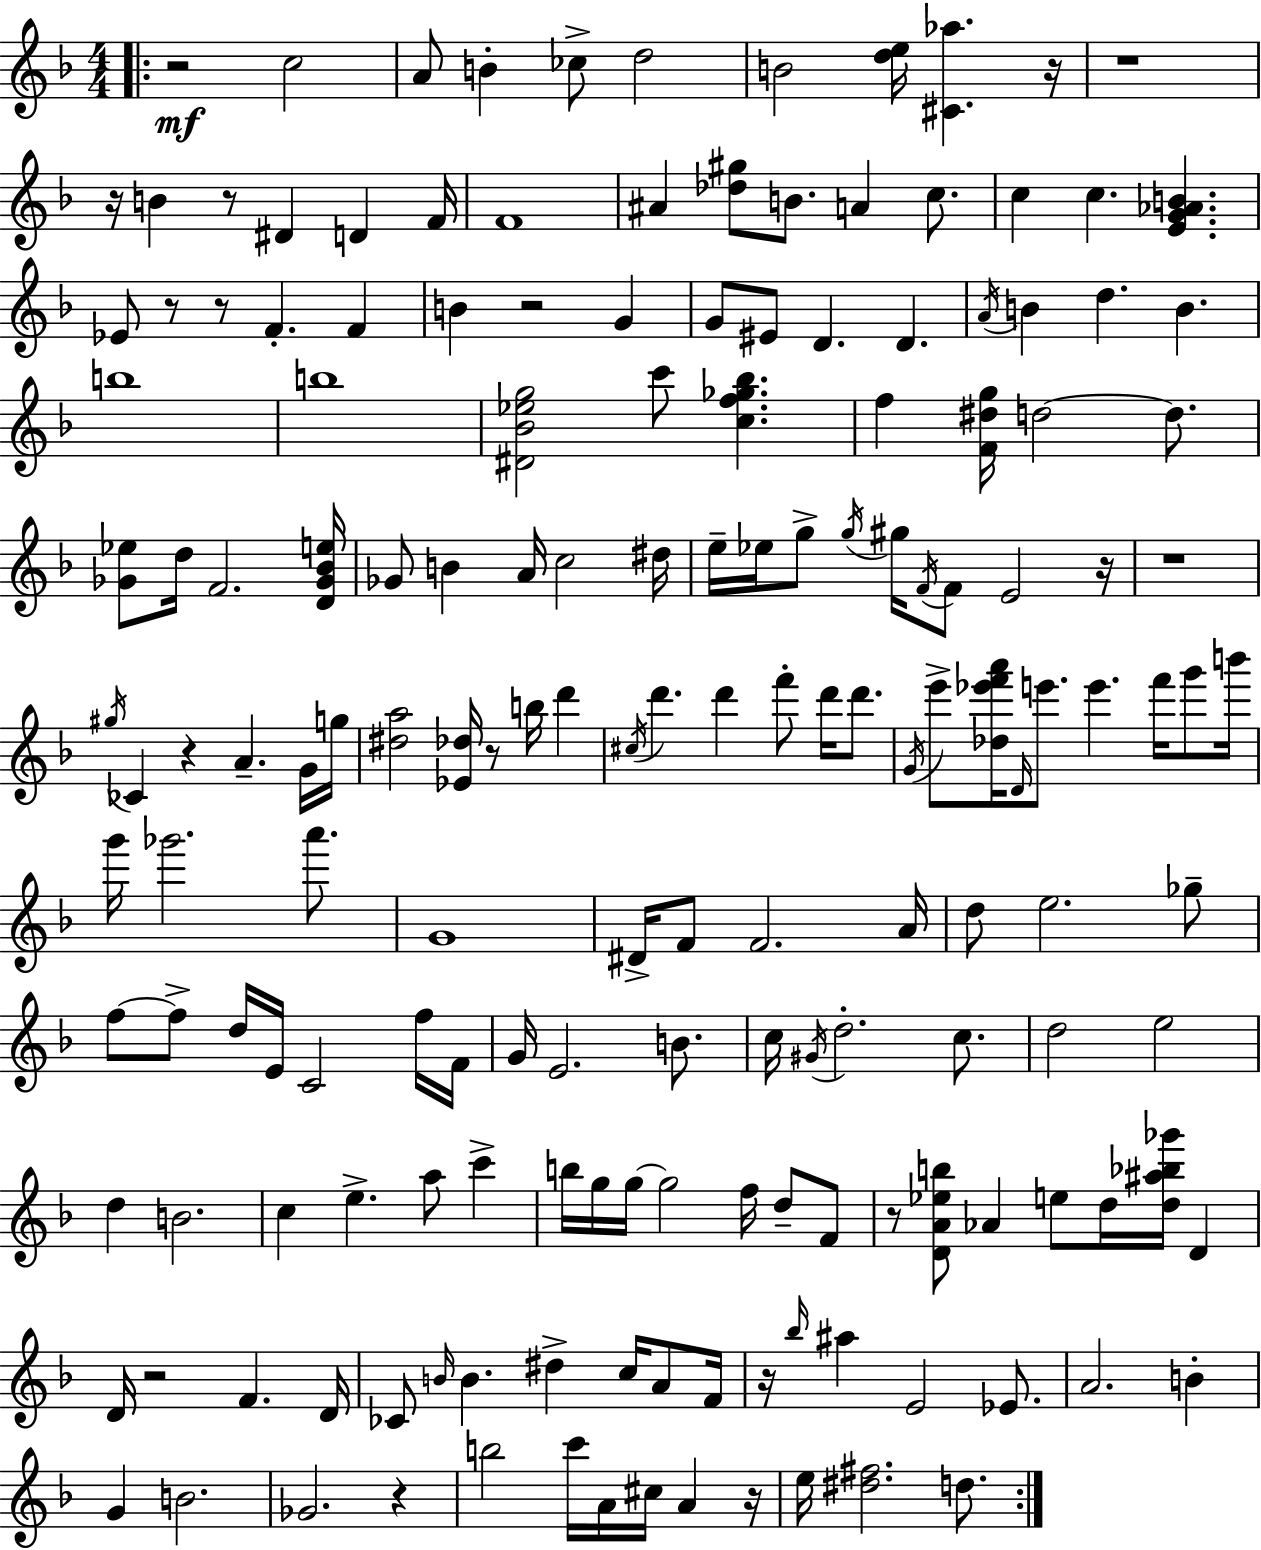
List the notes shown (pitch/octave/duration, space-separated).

R/h C5/h A4/e B4/q Cb5/e D5/h B4/h [D5,E5]/s [C#4,Ab5]/q. R/s R/w R/s B4/q R/e D#4/q D4/q F4/s F4/w A#4/q [Db5,G#5]/e B4/e. A4/q C5/e. C5/q C5/q. [E4,G4,Ab4,B4]/q. Eb4/e R/e R/e F4/q. F4/q B4/q R/h G4/q G4/e E#4/e D4/q. D4/q. {A4/s} B4/q D5/q. B4/q. B5/w B5/w [D#4,Bb4,Eb5,G5]/h C6/e [C5,F5,Gb5,Bb5]/q. F5/q [F4,D#5,G5]/s D5/h D5/e. [Gb4,Eb5]/e D5/s F4/h. [D4,Gb4,Bb4,E5]/s Gb4/e B4/q A4/s C5/h D#5/s E5/s Eb5/s G5/e {G5/s} G#5/s {F4/s} F4/e E4/h R/s R/w {G#5/s} Cb4/q R/q A4/q. G4/s G5/s [D#5,A5]/h [Eb4,Db5]/s R/e B5/s D6/q {C#5/s} D6/q. D6/q F6/e D6/s D6/e. {G4/s} E6/e [Db5,Eb6,F6,A6]/s {D4/s} E6/e. E6/q. F6/s G6/e B6/s G6/s Gb6/h. A6/e. G4/w D#4/s F4/e F4/h. A4/s D5/e E5/h. Gb5/e F5/e F5/e D5/s E4/s C4/h F5/s F4/s G4/s E4/h. B4/e. C5/s {G#4/s} D5/h. C5/e. D5/h E5/h D5/q B4/h. C5/q E5/q. A5/e C6/q B5/s G5/s G5/s G5/h F5/s D5/e F4/e R/e [D4,A4,Eb5,B5]/e Ab4/q E5/e D5/s [D5,A#5,Bb5,Gb6]/s D4/q D4/s R/h F4/q. D4/s Cb4/e {B4/s} B4/q. D#5/q C5/s A4/e F4/s R/s {Bb5/s} A#5/q E4/h Eb4/e. A4/h. B4/q G4/q B4/h. Gb4/h. R/q B5/h C6/s A4/s C#5/s A4/q R/s E5/s [D#5,F#5]/h. D5/e.